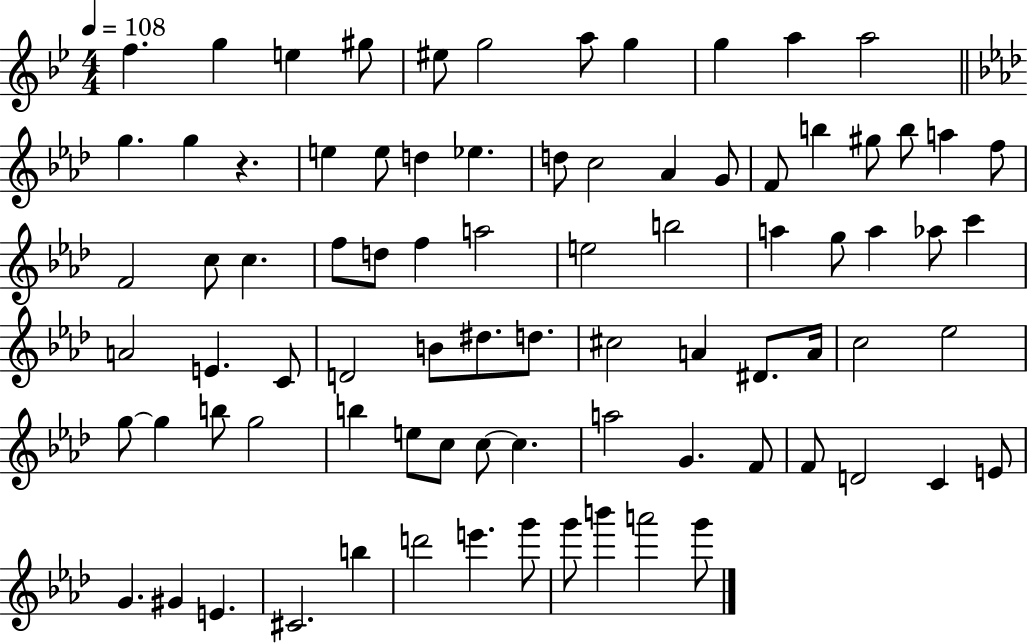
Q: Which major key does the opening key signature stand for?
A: Bb major